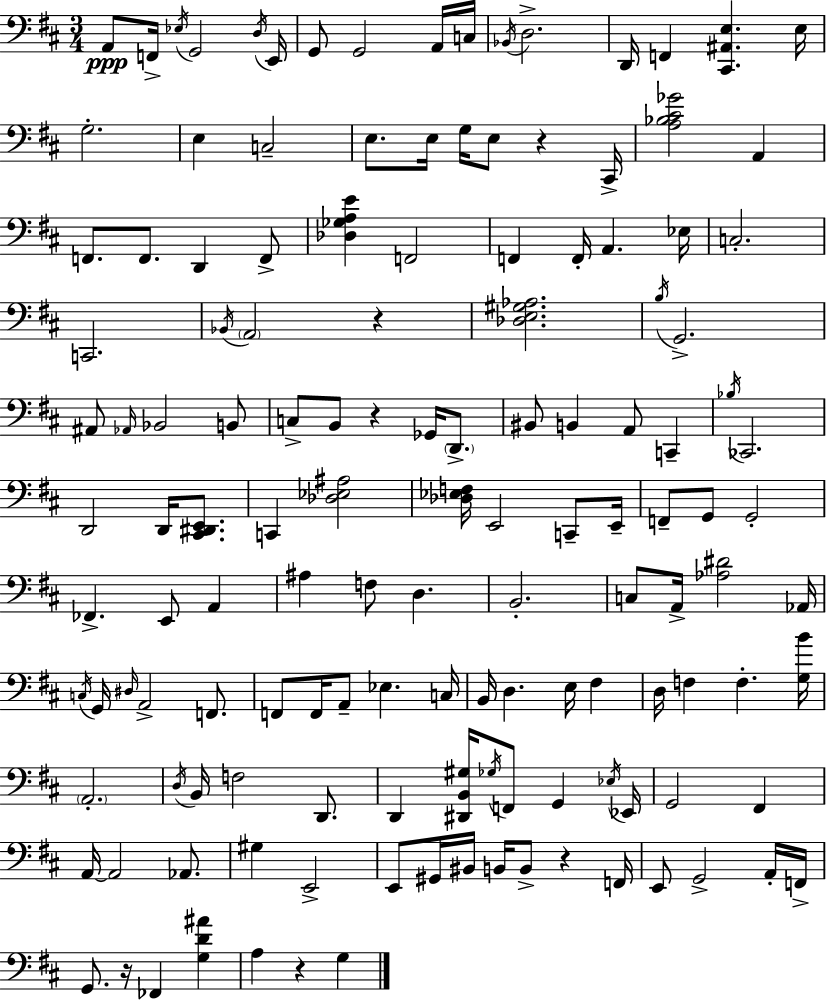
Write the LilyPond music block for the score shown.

{
  \clef bass
  \numericTimeSignature
  \time 3/4
  \key d \major
  a,8\ppp f,16-> \acciaccatura { ees16 } g,2 \acciaccatura { d16 } e,16 | g,8 g,2 a,16 c16 | \acciaccatura { bes,16 } d2.-> | d,16 f,4 <cis, ais, e>4. e16 | \break g2.-. | e4 c2-- | e8. e16 g16 e8 r4 cis,16-> | <a bes cis' ges'>2 a,4 | \break f,8. f,8. d,4 f,8-> | <des ges a e'>4 f,2 | f,4 f,16-. a,4. ees16 | c2.-. | \break c,2. | \acciaccatura { bes,16 } \parenthesize a,2 r4 | <des e gis aes>2. | \acciaccatura { b16 } g,2.-> | \break ais,8 \grace { aes,16 } bes,2 b,8 | c8-> b,8 r4 ges,16 \parenthesize d,8.-> | bis,8 b,4 a,8 c,4-- | \acciaccatura { bes16 } ces,2. | \break d,2 d,16 <cis, dis, e,>8. | c,4 <des ees ais>2 | <des ees f>16 e,2 c,8-- e,16-- | f,8-- g,8 g,2-. | \break fes,4.-> e,8 a,4 | ais4 f8 d4. | b,2.-. | c8 a,16-> <aes dis'>2 aes,16 | \break \acciaccatura { c16 } g,16 \grace { dis16 } a,2-> f,8. | f,8 f,16 a,8-- ees4. c16 | b,16 d4. e16 fis4 | d16 f4 f4.-. <g b'>16 | \break \parenthesize a,2.-. | \acciaccatura { d16 } b,16 f2 d,8. | d,4 <dis, b, gis>16 \acciaccatura { ges16 } f,8 g,4 \acciaccatura { ees16 } ees,16 | g,2 fis,4 | \break a,16~ a,2 aes,8. | gis4 e,2-> | e,8 gis,16 bis,16 b,16 b,8-> r4 f,16 | e,8 g,2-> a,16-. f,16-> | \break g,8. r16 fes,4 <g d' ais'>4 | a4 r4 g4 | \bar "|."
}